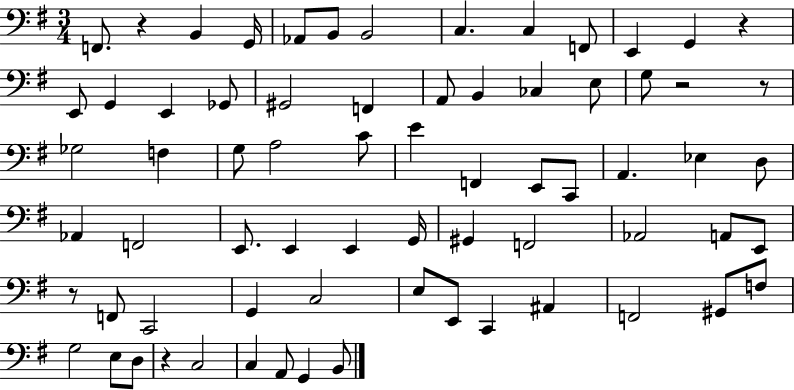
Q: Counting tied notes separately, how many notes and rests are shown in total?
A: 70